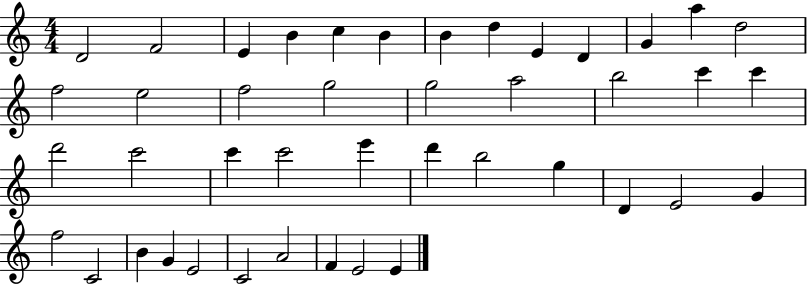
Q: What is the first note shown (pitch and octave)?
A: D4